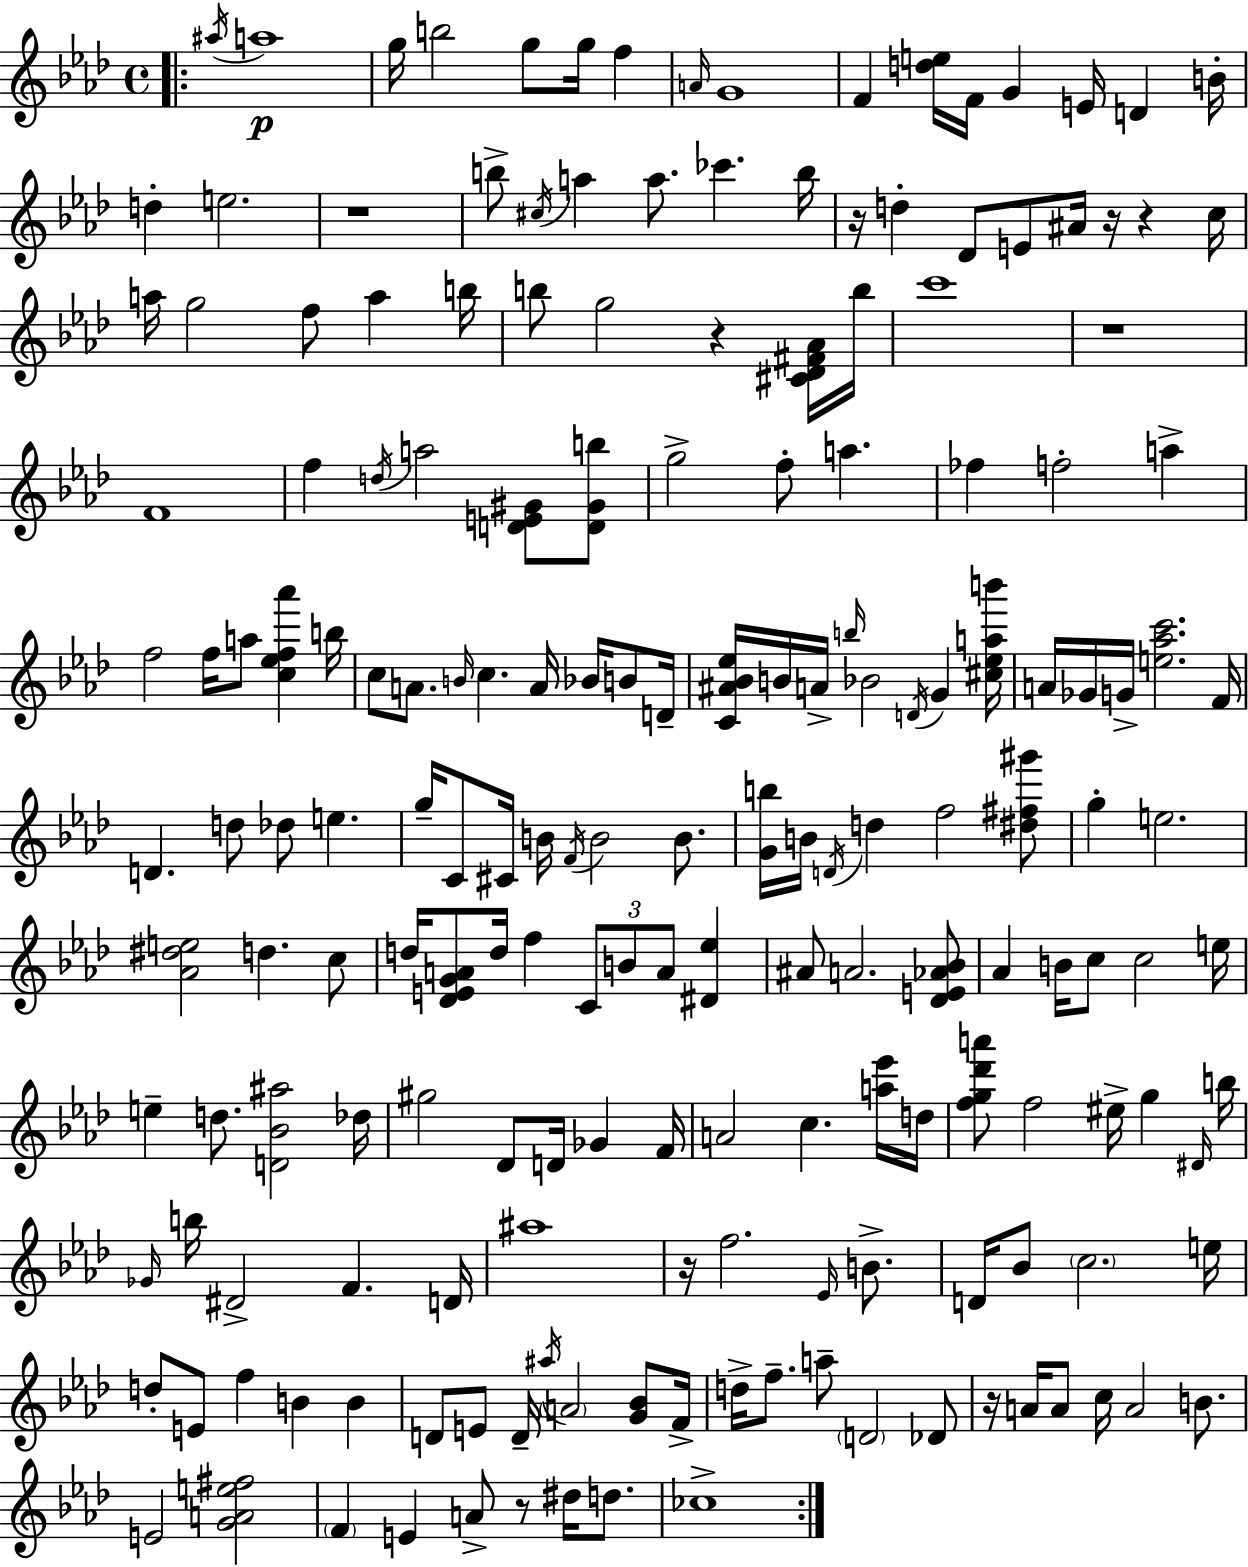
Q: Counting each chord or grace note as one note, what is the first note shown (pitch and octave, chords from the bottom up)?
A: A#5